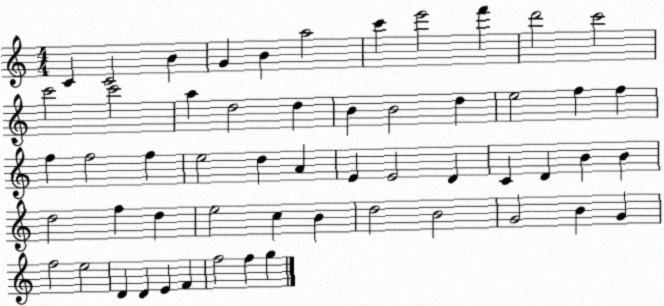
X:1
T:
M:4/4
L:1/8
K:C
C2 C4 B2 | G2 B2 a4 | c'2 e'4 f'2 | d'4 c'4 |
c'4 c'4 | a2 d4 d2 | B2 B4 d2 | e4 f2 f2 |
f2 f4 f2 | e4 d2 A2 | E2 E4 D2 | C2 D2 B2 B2 |
d4 f2 d2 | e4 c2 B2 | d4 B4 | G4 B2 G2 |
f4 e4 | D2 D2 E2 F2 | f4 f2 g2 |]